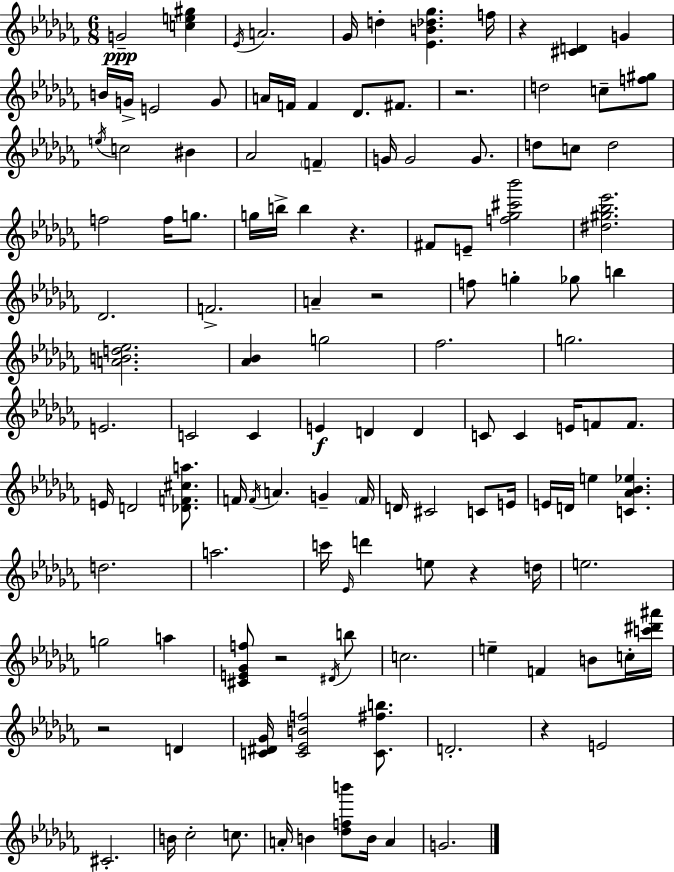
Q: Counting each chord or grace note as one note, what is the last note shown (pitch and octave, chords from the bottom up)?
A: G4